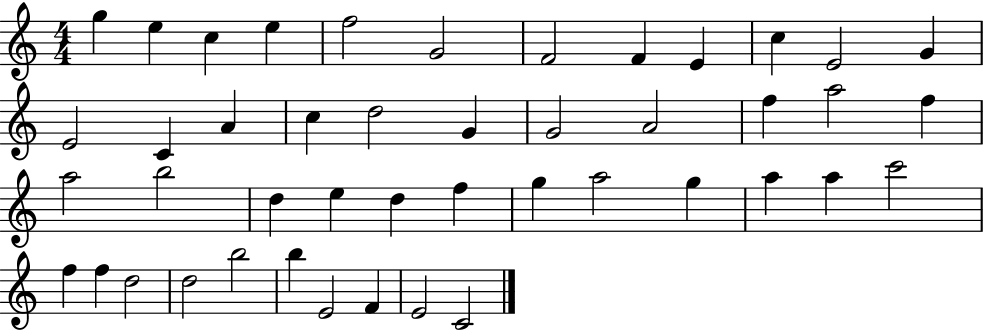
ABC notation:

X:1
T:
M:4/4
L:1/8
K:C
g2 e2 c2 e2 | f4 G4 | F4 F2 E2 | c2 E4 G2 |
E4 C2 A2 | c2 d4 G2 | G4 A4 | f2 a4 f2 |
a4 b4 | d2 e2 d2 f2 | g2 a4 g2 | a2 a2 c'4 |
f2 f2 d4 | d4 b4 | b2 E4 F2 | E4 C4 |]